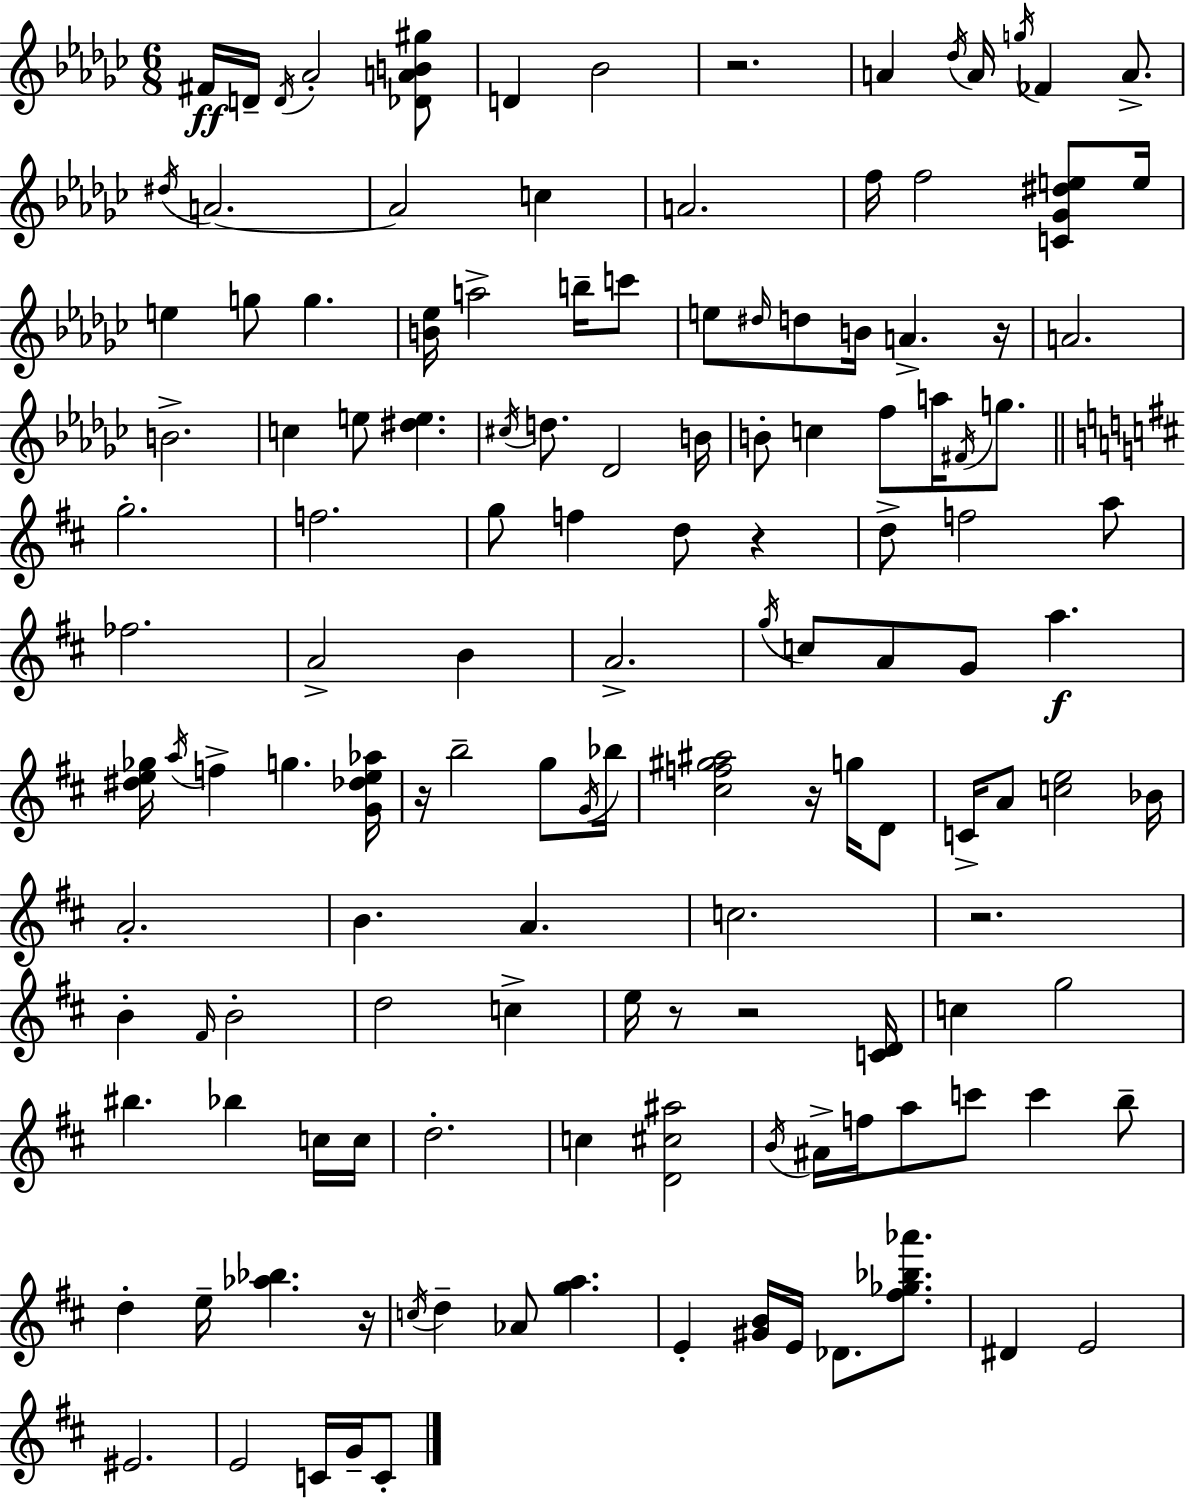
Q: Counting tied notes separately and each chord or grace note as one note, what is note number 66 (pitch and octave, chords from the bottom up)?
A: A5